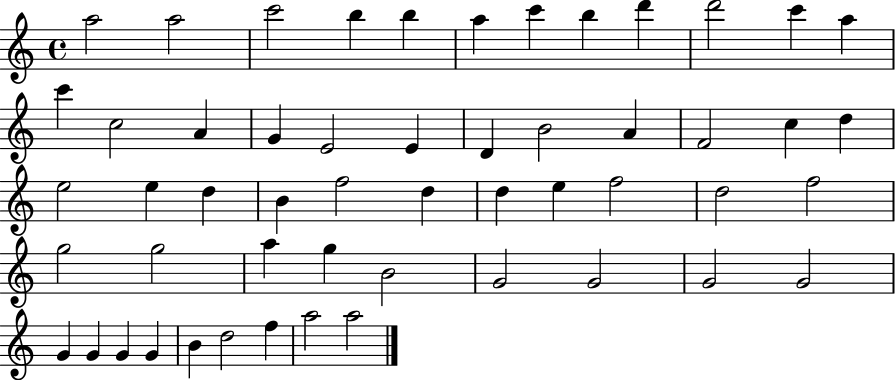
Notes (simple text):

A5/h A5/h C6/h B5/q B5/q A5/q C6/q B5/q D6/q D6/h C6/q A5/q C6/q C5/h A4/q G4/q E4/h E4/q D4/q B4/h A4/q F4/h C5/q D5/q E5/h E5/q D5/q B4/q F5/h D5/q D5/q E5/q F5/h D5/h F5/h G5/h G5/h A5/q G5/q B4/h G4/h G4/h G4/h G4/h G4/q G4/q G4/q G4/q B4/q D5/h F5/q A5/h A5/h